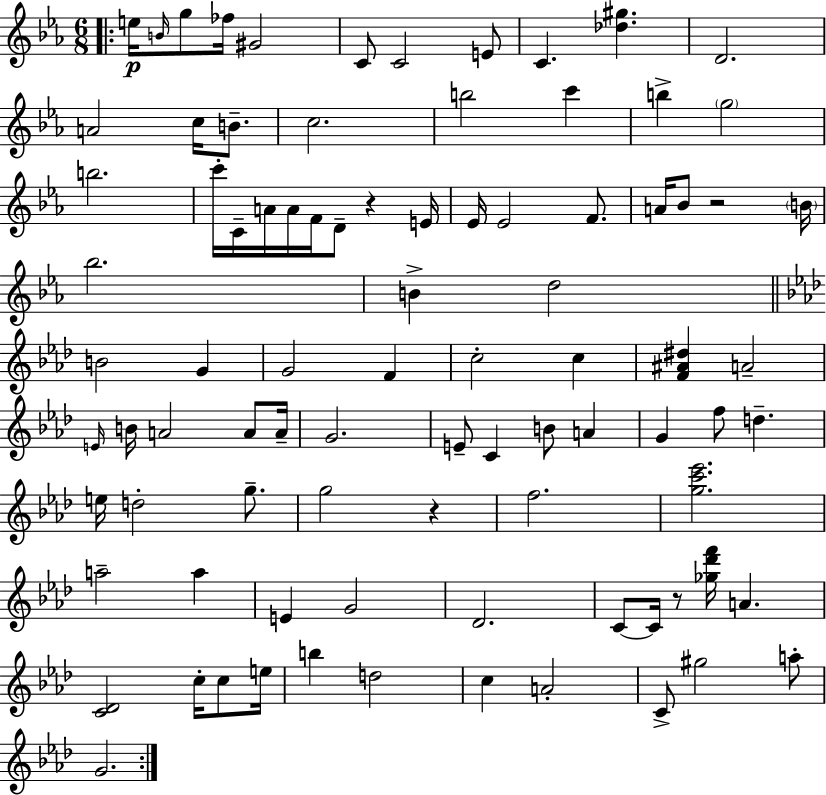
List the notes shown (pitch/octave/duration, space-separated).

E5/s {B4/s} G5/e Fb5/s G#4/h C4/e C4/h E4/e C4/q. [Db5,G#5]/q. D4/h. A4/h C5/s B4/e. C5/h. B5/h C6/q B5/q G5/h B5/h. C6/s C4/s A4/s A4/s F4/s D4/e R/q E4/s Eb4/s Eb4/h F4/e. A4/s Bb4/e R/h B4/s Bb5/h. B4/q D5/h B4/h G4/q G4/h F4/q C5/h C5/q [F4,A#4,D#5]/q A4/h {E4/s} B4/s A4/h A4/e A4/s G4/h. E4/e C4/q B4/e A4/q G4/q F5/e D5/q. E5/s D5/h G5/e. G5/h R/q F5/h. [G5,C6,Eb6]/h. A5/h A5/q E4/q G4/h Db4/h. C4/e C4/s R/e [Gb5,Db6,F6]/s A4/q. [C4,Db4]/h C5/s C5/e E5/s B5/q D5/h C5/q A4/h C4/e G#5/h A5/e G4/h.